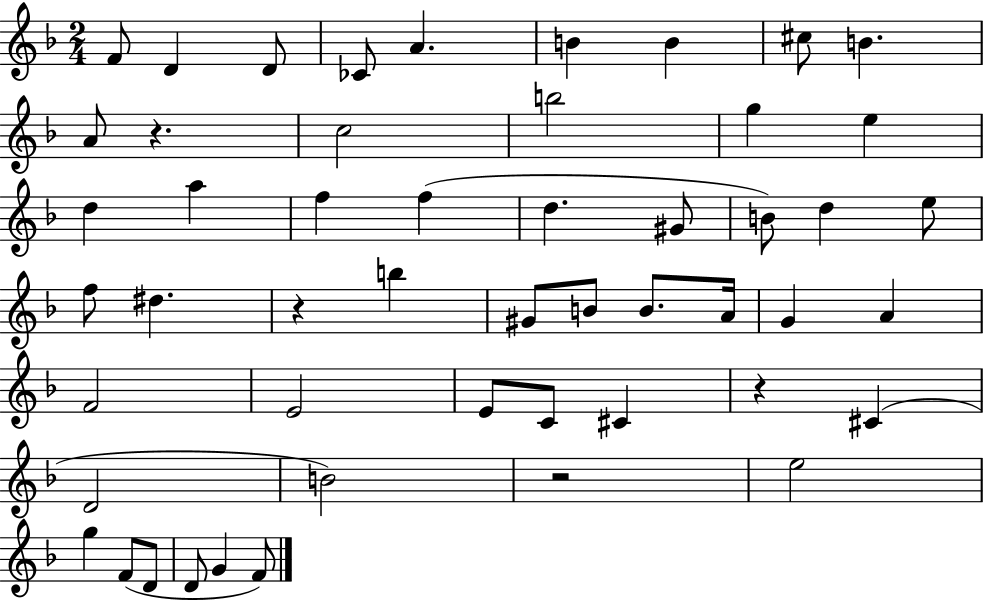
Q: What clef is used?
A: treble